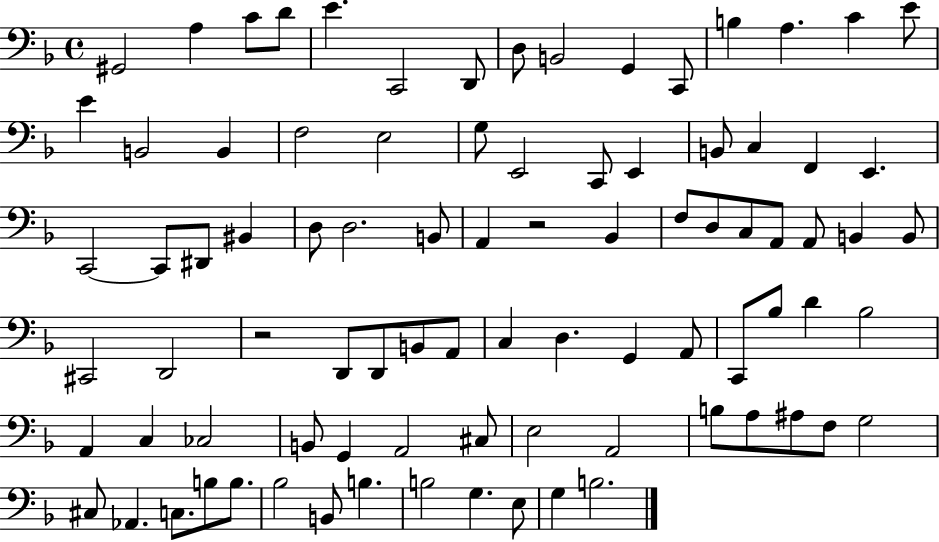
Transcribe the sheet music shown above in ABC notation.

X:1
T:
M:C
L:1/8
K:F clef=bass
^G,,4 A,2 C D | E3 C,,4 D,, | D, =B,,4 G,,2 C,, | =B,2 A,3 C2 E |
E2 =B,,4 =B,,2 | F,4 E,4 | G, E,,4 C,, E,,2 | =B,, C,2 F,,2 E,,3 |
C,,4- C,, ^D,, ^B,,2 | D, D,6 =B,, | A,,2 z4 B,,2 | F, D, C, A,, A,, =B,,2 =B,, |
^C,,4 D,,4 | z4 D,, D,, =B,, A,, | C,2 D,3 G,,2 A,, | C,, B, D2 B,4 |
A,,2 C,2 _C,4 | =B,, G,,2 A,,4 ^C, | E,4 A,,4 | =B, A, ^A, F, G,4 |
^C, _A,,3 =C,3/2 =B, =B,3/2 | B,4 =B,, =B,3 | =B,4 G,3 E, | G,2 =B,6 |]